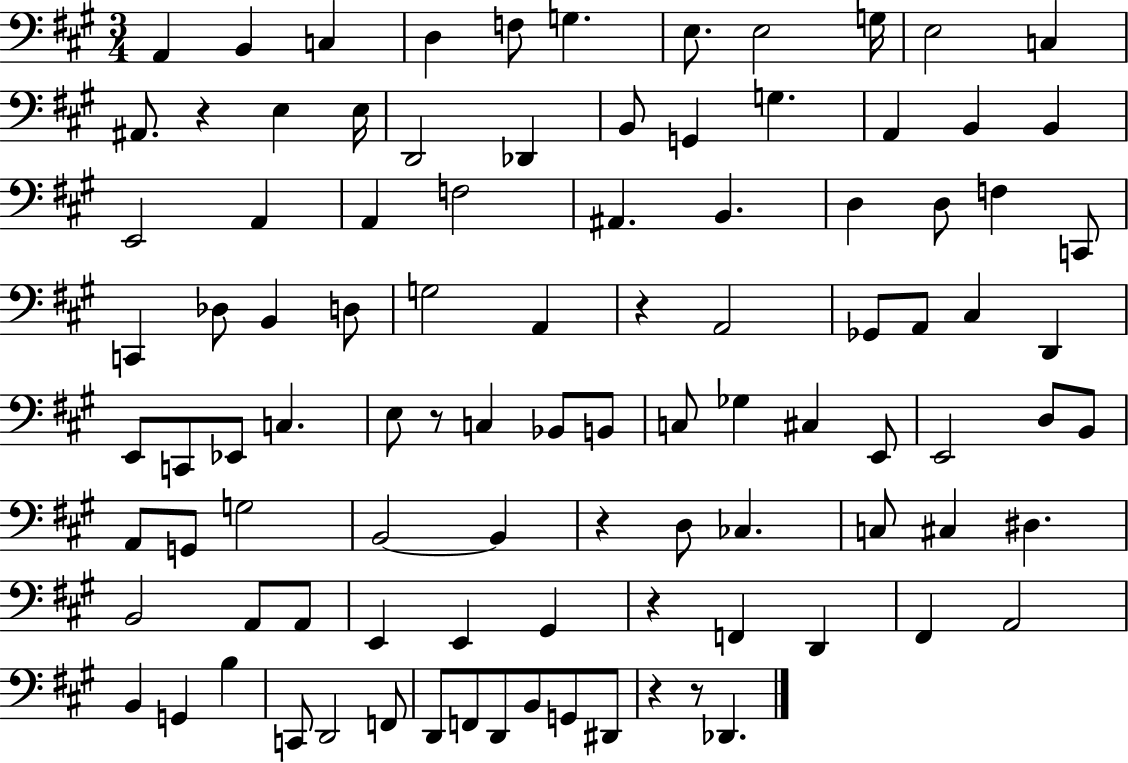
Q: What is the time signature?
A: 3/4